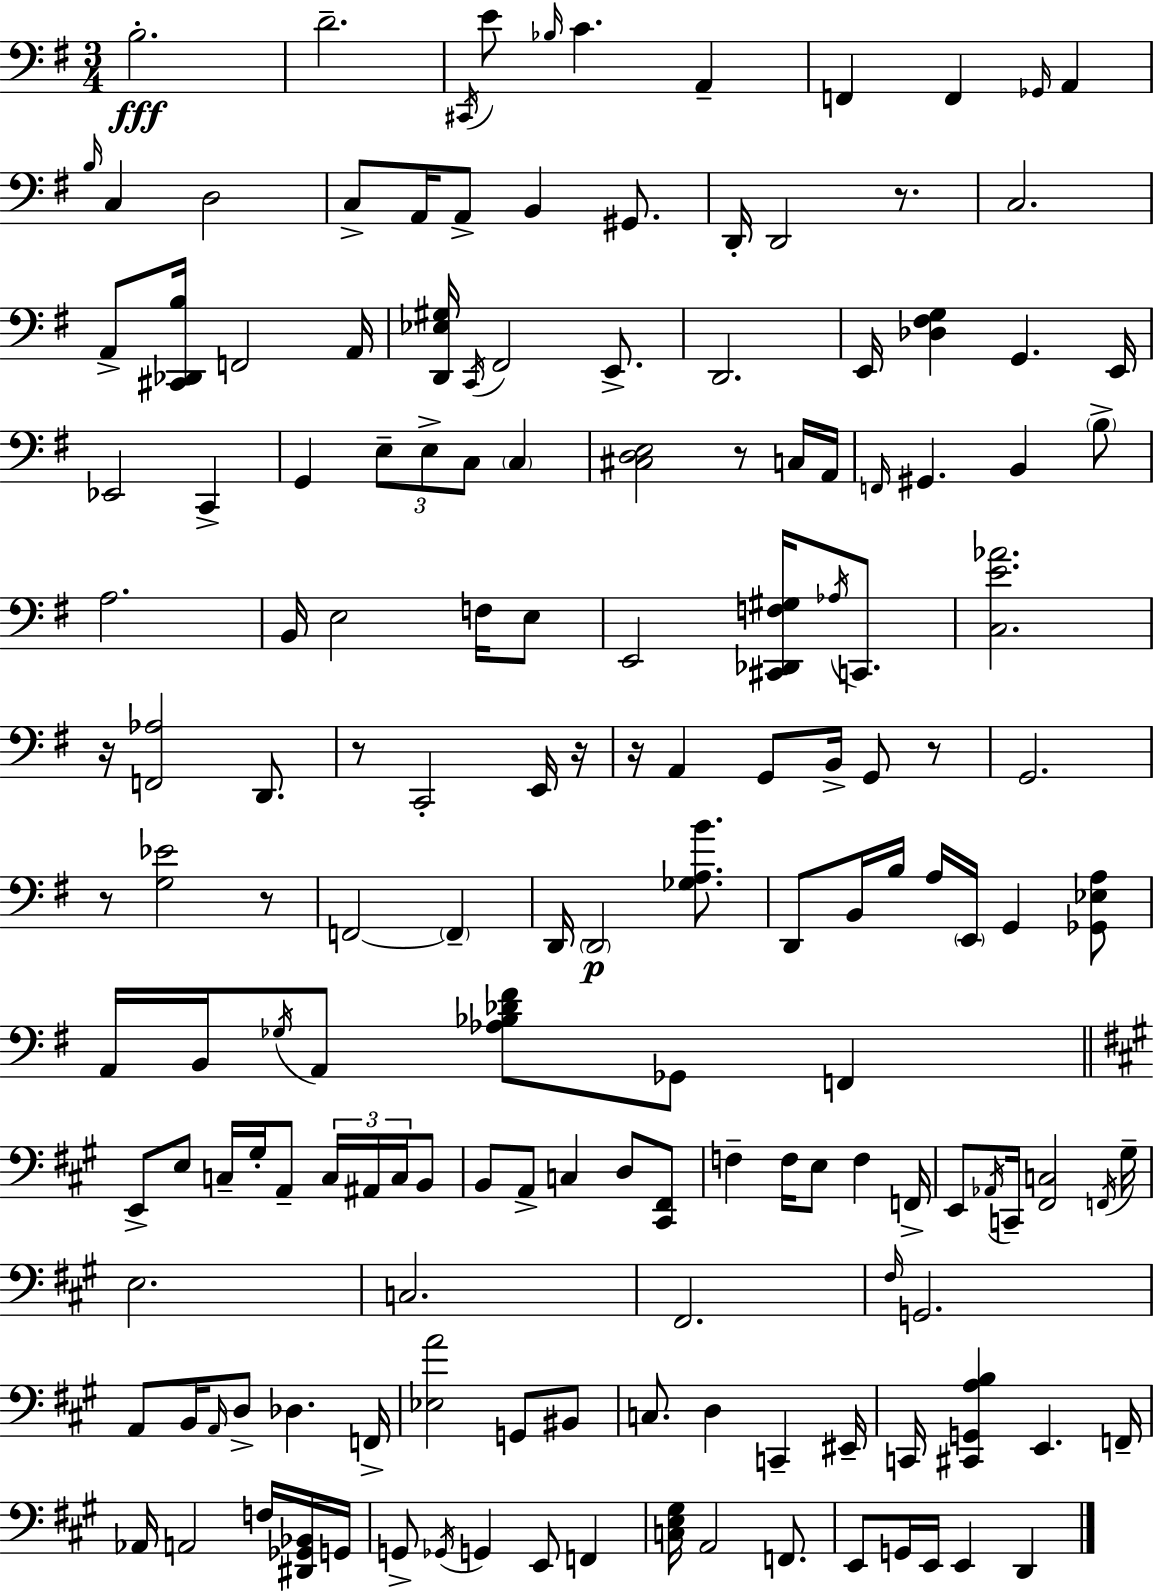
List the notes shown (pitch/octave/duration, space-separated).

B3/h. D4/h. {C#2/s} E4/e {Bb3/s} C4/q. A2/q F2/q F2/q {Gb2/s} A2/q {B3/s} C3/q D3/h C3/e A2/s A2/e B2/q G#2/e. D2/s D2/h R/e. C3/h. A2/e [C#2,Db2,B3]/s F2/h A2/s [D2,Eb3,G#3]/s {C2/s} F#2/h E2/e. D2/h. E2/s [Db3,F#3,G3]/q G2/q. E2/s Eb2/h C2/q G2/q 3(E3/e E3/e C3/e) C3/q [C#3,D3,E3]/h R/e C3/s A2/s {F2/s} G#2/q. B2/q B3/e A3/h. B2/s E3/h F3/s E3/e E2/h [C#2,Db2,F3,G#3]/s {Ab3/s} C2/e. [C3,E4,Ab4]/h. R/s [F2,Ab3]/h D2/e. R/e C2/h E2/s R/s R/s A2/q G2/e B2/s G2/e R/e G2/h. R/e [G3,Eb4]/h R/e F2/h F2/q D2/s D2/h [Gb3,A3,B4]/e. D2/e B2/s B3/s A3/s E2/s G2/q [Gb2,Eb3,A3]/e A2/s B2/s {Gb3/s} A2/e [Ab3,Bb3,Db4,F#4]/e Gb2/e F2/q E2/e E3/e C3/s G#3/s A2/e 3(C3/s A#2/s C3/s) B2/e B2/e A2/e C3/q D3/e [C#2,F#2]/e F3/q F3/s E3/e F3/q F2/s E2/e {Ab2/s} C2/s [F#2,C3]/h {F2/s} G#3/s E3/h. C3/h. F#2/h. {F#3/s} G2/h. A2/e B2/s {A2/s} D3/e Db3/q. F2/s [Eb3,A4]/h G2/e B#2/e C3/e. D3/q C2/q E#2/s C2/s [C#2,G2,A3,B3]/q E2/q. F2/s Ab2/s A2/h F3/s [D#2,Gb2,Bb2]/s G2/s G2/e {Gb2/s} G2/q E2/e F2/q [C3,E3,G#3]/s A2/h F2/e. E2/e G2/s E2/s E2/q D2/q